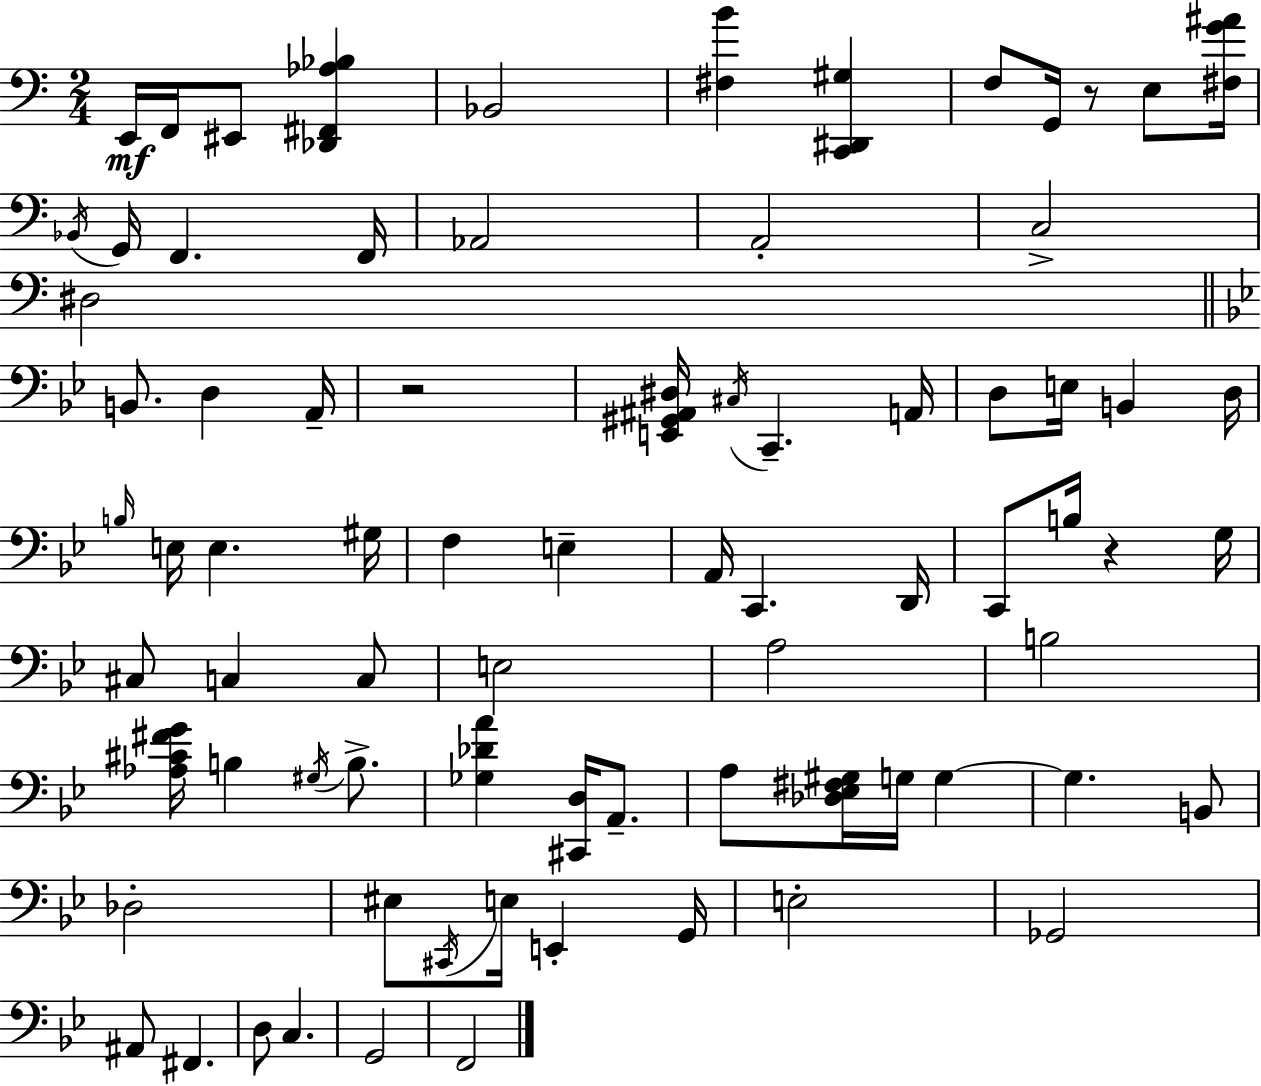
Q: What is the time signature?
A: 2/4